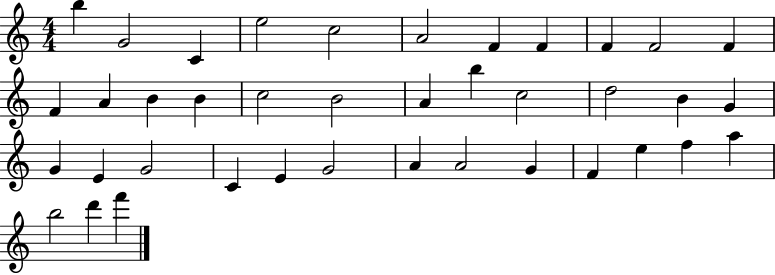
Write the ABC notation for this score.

X:1
T:
M:4/4
L:1/8
K:C
b2 G4 C2 | e4 c4 | A4 F2 F2 | F2 F4 F2 |
F2 A2 B2 B2 | c4 B4 | A2 b2 c4 | d4 B2 G2 |
G2 E2 G4 | C2 E2 G4 | A2 A4 G2 | F2 e2 f2 a2 |
b4 d'2 f'2 |]